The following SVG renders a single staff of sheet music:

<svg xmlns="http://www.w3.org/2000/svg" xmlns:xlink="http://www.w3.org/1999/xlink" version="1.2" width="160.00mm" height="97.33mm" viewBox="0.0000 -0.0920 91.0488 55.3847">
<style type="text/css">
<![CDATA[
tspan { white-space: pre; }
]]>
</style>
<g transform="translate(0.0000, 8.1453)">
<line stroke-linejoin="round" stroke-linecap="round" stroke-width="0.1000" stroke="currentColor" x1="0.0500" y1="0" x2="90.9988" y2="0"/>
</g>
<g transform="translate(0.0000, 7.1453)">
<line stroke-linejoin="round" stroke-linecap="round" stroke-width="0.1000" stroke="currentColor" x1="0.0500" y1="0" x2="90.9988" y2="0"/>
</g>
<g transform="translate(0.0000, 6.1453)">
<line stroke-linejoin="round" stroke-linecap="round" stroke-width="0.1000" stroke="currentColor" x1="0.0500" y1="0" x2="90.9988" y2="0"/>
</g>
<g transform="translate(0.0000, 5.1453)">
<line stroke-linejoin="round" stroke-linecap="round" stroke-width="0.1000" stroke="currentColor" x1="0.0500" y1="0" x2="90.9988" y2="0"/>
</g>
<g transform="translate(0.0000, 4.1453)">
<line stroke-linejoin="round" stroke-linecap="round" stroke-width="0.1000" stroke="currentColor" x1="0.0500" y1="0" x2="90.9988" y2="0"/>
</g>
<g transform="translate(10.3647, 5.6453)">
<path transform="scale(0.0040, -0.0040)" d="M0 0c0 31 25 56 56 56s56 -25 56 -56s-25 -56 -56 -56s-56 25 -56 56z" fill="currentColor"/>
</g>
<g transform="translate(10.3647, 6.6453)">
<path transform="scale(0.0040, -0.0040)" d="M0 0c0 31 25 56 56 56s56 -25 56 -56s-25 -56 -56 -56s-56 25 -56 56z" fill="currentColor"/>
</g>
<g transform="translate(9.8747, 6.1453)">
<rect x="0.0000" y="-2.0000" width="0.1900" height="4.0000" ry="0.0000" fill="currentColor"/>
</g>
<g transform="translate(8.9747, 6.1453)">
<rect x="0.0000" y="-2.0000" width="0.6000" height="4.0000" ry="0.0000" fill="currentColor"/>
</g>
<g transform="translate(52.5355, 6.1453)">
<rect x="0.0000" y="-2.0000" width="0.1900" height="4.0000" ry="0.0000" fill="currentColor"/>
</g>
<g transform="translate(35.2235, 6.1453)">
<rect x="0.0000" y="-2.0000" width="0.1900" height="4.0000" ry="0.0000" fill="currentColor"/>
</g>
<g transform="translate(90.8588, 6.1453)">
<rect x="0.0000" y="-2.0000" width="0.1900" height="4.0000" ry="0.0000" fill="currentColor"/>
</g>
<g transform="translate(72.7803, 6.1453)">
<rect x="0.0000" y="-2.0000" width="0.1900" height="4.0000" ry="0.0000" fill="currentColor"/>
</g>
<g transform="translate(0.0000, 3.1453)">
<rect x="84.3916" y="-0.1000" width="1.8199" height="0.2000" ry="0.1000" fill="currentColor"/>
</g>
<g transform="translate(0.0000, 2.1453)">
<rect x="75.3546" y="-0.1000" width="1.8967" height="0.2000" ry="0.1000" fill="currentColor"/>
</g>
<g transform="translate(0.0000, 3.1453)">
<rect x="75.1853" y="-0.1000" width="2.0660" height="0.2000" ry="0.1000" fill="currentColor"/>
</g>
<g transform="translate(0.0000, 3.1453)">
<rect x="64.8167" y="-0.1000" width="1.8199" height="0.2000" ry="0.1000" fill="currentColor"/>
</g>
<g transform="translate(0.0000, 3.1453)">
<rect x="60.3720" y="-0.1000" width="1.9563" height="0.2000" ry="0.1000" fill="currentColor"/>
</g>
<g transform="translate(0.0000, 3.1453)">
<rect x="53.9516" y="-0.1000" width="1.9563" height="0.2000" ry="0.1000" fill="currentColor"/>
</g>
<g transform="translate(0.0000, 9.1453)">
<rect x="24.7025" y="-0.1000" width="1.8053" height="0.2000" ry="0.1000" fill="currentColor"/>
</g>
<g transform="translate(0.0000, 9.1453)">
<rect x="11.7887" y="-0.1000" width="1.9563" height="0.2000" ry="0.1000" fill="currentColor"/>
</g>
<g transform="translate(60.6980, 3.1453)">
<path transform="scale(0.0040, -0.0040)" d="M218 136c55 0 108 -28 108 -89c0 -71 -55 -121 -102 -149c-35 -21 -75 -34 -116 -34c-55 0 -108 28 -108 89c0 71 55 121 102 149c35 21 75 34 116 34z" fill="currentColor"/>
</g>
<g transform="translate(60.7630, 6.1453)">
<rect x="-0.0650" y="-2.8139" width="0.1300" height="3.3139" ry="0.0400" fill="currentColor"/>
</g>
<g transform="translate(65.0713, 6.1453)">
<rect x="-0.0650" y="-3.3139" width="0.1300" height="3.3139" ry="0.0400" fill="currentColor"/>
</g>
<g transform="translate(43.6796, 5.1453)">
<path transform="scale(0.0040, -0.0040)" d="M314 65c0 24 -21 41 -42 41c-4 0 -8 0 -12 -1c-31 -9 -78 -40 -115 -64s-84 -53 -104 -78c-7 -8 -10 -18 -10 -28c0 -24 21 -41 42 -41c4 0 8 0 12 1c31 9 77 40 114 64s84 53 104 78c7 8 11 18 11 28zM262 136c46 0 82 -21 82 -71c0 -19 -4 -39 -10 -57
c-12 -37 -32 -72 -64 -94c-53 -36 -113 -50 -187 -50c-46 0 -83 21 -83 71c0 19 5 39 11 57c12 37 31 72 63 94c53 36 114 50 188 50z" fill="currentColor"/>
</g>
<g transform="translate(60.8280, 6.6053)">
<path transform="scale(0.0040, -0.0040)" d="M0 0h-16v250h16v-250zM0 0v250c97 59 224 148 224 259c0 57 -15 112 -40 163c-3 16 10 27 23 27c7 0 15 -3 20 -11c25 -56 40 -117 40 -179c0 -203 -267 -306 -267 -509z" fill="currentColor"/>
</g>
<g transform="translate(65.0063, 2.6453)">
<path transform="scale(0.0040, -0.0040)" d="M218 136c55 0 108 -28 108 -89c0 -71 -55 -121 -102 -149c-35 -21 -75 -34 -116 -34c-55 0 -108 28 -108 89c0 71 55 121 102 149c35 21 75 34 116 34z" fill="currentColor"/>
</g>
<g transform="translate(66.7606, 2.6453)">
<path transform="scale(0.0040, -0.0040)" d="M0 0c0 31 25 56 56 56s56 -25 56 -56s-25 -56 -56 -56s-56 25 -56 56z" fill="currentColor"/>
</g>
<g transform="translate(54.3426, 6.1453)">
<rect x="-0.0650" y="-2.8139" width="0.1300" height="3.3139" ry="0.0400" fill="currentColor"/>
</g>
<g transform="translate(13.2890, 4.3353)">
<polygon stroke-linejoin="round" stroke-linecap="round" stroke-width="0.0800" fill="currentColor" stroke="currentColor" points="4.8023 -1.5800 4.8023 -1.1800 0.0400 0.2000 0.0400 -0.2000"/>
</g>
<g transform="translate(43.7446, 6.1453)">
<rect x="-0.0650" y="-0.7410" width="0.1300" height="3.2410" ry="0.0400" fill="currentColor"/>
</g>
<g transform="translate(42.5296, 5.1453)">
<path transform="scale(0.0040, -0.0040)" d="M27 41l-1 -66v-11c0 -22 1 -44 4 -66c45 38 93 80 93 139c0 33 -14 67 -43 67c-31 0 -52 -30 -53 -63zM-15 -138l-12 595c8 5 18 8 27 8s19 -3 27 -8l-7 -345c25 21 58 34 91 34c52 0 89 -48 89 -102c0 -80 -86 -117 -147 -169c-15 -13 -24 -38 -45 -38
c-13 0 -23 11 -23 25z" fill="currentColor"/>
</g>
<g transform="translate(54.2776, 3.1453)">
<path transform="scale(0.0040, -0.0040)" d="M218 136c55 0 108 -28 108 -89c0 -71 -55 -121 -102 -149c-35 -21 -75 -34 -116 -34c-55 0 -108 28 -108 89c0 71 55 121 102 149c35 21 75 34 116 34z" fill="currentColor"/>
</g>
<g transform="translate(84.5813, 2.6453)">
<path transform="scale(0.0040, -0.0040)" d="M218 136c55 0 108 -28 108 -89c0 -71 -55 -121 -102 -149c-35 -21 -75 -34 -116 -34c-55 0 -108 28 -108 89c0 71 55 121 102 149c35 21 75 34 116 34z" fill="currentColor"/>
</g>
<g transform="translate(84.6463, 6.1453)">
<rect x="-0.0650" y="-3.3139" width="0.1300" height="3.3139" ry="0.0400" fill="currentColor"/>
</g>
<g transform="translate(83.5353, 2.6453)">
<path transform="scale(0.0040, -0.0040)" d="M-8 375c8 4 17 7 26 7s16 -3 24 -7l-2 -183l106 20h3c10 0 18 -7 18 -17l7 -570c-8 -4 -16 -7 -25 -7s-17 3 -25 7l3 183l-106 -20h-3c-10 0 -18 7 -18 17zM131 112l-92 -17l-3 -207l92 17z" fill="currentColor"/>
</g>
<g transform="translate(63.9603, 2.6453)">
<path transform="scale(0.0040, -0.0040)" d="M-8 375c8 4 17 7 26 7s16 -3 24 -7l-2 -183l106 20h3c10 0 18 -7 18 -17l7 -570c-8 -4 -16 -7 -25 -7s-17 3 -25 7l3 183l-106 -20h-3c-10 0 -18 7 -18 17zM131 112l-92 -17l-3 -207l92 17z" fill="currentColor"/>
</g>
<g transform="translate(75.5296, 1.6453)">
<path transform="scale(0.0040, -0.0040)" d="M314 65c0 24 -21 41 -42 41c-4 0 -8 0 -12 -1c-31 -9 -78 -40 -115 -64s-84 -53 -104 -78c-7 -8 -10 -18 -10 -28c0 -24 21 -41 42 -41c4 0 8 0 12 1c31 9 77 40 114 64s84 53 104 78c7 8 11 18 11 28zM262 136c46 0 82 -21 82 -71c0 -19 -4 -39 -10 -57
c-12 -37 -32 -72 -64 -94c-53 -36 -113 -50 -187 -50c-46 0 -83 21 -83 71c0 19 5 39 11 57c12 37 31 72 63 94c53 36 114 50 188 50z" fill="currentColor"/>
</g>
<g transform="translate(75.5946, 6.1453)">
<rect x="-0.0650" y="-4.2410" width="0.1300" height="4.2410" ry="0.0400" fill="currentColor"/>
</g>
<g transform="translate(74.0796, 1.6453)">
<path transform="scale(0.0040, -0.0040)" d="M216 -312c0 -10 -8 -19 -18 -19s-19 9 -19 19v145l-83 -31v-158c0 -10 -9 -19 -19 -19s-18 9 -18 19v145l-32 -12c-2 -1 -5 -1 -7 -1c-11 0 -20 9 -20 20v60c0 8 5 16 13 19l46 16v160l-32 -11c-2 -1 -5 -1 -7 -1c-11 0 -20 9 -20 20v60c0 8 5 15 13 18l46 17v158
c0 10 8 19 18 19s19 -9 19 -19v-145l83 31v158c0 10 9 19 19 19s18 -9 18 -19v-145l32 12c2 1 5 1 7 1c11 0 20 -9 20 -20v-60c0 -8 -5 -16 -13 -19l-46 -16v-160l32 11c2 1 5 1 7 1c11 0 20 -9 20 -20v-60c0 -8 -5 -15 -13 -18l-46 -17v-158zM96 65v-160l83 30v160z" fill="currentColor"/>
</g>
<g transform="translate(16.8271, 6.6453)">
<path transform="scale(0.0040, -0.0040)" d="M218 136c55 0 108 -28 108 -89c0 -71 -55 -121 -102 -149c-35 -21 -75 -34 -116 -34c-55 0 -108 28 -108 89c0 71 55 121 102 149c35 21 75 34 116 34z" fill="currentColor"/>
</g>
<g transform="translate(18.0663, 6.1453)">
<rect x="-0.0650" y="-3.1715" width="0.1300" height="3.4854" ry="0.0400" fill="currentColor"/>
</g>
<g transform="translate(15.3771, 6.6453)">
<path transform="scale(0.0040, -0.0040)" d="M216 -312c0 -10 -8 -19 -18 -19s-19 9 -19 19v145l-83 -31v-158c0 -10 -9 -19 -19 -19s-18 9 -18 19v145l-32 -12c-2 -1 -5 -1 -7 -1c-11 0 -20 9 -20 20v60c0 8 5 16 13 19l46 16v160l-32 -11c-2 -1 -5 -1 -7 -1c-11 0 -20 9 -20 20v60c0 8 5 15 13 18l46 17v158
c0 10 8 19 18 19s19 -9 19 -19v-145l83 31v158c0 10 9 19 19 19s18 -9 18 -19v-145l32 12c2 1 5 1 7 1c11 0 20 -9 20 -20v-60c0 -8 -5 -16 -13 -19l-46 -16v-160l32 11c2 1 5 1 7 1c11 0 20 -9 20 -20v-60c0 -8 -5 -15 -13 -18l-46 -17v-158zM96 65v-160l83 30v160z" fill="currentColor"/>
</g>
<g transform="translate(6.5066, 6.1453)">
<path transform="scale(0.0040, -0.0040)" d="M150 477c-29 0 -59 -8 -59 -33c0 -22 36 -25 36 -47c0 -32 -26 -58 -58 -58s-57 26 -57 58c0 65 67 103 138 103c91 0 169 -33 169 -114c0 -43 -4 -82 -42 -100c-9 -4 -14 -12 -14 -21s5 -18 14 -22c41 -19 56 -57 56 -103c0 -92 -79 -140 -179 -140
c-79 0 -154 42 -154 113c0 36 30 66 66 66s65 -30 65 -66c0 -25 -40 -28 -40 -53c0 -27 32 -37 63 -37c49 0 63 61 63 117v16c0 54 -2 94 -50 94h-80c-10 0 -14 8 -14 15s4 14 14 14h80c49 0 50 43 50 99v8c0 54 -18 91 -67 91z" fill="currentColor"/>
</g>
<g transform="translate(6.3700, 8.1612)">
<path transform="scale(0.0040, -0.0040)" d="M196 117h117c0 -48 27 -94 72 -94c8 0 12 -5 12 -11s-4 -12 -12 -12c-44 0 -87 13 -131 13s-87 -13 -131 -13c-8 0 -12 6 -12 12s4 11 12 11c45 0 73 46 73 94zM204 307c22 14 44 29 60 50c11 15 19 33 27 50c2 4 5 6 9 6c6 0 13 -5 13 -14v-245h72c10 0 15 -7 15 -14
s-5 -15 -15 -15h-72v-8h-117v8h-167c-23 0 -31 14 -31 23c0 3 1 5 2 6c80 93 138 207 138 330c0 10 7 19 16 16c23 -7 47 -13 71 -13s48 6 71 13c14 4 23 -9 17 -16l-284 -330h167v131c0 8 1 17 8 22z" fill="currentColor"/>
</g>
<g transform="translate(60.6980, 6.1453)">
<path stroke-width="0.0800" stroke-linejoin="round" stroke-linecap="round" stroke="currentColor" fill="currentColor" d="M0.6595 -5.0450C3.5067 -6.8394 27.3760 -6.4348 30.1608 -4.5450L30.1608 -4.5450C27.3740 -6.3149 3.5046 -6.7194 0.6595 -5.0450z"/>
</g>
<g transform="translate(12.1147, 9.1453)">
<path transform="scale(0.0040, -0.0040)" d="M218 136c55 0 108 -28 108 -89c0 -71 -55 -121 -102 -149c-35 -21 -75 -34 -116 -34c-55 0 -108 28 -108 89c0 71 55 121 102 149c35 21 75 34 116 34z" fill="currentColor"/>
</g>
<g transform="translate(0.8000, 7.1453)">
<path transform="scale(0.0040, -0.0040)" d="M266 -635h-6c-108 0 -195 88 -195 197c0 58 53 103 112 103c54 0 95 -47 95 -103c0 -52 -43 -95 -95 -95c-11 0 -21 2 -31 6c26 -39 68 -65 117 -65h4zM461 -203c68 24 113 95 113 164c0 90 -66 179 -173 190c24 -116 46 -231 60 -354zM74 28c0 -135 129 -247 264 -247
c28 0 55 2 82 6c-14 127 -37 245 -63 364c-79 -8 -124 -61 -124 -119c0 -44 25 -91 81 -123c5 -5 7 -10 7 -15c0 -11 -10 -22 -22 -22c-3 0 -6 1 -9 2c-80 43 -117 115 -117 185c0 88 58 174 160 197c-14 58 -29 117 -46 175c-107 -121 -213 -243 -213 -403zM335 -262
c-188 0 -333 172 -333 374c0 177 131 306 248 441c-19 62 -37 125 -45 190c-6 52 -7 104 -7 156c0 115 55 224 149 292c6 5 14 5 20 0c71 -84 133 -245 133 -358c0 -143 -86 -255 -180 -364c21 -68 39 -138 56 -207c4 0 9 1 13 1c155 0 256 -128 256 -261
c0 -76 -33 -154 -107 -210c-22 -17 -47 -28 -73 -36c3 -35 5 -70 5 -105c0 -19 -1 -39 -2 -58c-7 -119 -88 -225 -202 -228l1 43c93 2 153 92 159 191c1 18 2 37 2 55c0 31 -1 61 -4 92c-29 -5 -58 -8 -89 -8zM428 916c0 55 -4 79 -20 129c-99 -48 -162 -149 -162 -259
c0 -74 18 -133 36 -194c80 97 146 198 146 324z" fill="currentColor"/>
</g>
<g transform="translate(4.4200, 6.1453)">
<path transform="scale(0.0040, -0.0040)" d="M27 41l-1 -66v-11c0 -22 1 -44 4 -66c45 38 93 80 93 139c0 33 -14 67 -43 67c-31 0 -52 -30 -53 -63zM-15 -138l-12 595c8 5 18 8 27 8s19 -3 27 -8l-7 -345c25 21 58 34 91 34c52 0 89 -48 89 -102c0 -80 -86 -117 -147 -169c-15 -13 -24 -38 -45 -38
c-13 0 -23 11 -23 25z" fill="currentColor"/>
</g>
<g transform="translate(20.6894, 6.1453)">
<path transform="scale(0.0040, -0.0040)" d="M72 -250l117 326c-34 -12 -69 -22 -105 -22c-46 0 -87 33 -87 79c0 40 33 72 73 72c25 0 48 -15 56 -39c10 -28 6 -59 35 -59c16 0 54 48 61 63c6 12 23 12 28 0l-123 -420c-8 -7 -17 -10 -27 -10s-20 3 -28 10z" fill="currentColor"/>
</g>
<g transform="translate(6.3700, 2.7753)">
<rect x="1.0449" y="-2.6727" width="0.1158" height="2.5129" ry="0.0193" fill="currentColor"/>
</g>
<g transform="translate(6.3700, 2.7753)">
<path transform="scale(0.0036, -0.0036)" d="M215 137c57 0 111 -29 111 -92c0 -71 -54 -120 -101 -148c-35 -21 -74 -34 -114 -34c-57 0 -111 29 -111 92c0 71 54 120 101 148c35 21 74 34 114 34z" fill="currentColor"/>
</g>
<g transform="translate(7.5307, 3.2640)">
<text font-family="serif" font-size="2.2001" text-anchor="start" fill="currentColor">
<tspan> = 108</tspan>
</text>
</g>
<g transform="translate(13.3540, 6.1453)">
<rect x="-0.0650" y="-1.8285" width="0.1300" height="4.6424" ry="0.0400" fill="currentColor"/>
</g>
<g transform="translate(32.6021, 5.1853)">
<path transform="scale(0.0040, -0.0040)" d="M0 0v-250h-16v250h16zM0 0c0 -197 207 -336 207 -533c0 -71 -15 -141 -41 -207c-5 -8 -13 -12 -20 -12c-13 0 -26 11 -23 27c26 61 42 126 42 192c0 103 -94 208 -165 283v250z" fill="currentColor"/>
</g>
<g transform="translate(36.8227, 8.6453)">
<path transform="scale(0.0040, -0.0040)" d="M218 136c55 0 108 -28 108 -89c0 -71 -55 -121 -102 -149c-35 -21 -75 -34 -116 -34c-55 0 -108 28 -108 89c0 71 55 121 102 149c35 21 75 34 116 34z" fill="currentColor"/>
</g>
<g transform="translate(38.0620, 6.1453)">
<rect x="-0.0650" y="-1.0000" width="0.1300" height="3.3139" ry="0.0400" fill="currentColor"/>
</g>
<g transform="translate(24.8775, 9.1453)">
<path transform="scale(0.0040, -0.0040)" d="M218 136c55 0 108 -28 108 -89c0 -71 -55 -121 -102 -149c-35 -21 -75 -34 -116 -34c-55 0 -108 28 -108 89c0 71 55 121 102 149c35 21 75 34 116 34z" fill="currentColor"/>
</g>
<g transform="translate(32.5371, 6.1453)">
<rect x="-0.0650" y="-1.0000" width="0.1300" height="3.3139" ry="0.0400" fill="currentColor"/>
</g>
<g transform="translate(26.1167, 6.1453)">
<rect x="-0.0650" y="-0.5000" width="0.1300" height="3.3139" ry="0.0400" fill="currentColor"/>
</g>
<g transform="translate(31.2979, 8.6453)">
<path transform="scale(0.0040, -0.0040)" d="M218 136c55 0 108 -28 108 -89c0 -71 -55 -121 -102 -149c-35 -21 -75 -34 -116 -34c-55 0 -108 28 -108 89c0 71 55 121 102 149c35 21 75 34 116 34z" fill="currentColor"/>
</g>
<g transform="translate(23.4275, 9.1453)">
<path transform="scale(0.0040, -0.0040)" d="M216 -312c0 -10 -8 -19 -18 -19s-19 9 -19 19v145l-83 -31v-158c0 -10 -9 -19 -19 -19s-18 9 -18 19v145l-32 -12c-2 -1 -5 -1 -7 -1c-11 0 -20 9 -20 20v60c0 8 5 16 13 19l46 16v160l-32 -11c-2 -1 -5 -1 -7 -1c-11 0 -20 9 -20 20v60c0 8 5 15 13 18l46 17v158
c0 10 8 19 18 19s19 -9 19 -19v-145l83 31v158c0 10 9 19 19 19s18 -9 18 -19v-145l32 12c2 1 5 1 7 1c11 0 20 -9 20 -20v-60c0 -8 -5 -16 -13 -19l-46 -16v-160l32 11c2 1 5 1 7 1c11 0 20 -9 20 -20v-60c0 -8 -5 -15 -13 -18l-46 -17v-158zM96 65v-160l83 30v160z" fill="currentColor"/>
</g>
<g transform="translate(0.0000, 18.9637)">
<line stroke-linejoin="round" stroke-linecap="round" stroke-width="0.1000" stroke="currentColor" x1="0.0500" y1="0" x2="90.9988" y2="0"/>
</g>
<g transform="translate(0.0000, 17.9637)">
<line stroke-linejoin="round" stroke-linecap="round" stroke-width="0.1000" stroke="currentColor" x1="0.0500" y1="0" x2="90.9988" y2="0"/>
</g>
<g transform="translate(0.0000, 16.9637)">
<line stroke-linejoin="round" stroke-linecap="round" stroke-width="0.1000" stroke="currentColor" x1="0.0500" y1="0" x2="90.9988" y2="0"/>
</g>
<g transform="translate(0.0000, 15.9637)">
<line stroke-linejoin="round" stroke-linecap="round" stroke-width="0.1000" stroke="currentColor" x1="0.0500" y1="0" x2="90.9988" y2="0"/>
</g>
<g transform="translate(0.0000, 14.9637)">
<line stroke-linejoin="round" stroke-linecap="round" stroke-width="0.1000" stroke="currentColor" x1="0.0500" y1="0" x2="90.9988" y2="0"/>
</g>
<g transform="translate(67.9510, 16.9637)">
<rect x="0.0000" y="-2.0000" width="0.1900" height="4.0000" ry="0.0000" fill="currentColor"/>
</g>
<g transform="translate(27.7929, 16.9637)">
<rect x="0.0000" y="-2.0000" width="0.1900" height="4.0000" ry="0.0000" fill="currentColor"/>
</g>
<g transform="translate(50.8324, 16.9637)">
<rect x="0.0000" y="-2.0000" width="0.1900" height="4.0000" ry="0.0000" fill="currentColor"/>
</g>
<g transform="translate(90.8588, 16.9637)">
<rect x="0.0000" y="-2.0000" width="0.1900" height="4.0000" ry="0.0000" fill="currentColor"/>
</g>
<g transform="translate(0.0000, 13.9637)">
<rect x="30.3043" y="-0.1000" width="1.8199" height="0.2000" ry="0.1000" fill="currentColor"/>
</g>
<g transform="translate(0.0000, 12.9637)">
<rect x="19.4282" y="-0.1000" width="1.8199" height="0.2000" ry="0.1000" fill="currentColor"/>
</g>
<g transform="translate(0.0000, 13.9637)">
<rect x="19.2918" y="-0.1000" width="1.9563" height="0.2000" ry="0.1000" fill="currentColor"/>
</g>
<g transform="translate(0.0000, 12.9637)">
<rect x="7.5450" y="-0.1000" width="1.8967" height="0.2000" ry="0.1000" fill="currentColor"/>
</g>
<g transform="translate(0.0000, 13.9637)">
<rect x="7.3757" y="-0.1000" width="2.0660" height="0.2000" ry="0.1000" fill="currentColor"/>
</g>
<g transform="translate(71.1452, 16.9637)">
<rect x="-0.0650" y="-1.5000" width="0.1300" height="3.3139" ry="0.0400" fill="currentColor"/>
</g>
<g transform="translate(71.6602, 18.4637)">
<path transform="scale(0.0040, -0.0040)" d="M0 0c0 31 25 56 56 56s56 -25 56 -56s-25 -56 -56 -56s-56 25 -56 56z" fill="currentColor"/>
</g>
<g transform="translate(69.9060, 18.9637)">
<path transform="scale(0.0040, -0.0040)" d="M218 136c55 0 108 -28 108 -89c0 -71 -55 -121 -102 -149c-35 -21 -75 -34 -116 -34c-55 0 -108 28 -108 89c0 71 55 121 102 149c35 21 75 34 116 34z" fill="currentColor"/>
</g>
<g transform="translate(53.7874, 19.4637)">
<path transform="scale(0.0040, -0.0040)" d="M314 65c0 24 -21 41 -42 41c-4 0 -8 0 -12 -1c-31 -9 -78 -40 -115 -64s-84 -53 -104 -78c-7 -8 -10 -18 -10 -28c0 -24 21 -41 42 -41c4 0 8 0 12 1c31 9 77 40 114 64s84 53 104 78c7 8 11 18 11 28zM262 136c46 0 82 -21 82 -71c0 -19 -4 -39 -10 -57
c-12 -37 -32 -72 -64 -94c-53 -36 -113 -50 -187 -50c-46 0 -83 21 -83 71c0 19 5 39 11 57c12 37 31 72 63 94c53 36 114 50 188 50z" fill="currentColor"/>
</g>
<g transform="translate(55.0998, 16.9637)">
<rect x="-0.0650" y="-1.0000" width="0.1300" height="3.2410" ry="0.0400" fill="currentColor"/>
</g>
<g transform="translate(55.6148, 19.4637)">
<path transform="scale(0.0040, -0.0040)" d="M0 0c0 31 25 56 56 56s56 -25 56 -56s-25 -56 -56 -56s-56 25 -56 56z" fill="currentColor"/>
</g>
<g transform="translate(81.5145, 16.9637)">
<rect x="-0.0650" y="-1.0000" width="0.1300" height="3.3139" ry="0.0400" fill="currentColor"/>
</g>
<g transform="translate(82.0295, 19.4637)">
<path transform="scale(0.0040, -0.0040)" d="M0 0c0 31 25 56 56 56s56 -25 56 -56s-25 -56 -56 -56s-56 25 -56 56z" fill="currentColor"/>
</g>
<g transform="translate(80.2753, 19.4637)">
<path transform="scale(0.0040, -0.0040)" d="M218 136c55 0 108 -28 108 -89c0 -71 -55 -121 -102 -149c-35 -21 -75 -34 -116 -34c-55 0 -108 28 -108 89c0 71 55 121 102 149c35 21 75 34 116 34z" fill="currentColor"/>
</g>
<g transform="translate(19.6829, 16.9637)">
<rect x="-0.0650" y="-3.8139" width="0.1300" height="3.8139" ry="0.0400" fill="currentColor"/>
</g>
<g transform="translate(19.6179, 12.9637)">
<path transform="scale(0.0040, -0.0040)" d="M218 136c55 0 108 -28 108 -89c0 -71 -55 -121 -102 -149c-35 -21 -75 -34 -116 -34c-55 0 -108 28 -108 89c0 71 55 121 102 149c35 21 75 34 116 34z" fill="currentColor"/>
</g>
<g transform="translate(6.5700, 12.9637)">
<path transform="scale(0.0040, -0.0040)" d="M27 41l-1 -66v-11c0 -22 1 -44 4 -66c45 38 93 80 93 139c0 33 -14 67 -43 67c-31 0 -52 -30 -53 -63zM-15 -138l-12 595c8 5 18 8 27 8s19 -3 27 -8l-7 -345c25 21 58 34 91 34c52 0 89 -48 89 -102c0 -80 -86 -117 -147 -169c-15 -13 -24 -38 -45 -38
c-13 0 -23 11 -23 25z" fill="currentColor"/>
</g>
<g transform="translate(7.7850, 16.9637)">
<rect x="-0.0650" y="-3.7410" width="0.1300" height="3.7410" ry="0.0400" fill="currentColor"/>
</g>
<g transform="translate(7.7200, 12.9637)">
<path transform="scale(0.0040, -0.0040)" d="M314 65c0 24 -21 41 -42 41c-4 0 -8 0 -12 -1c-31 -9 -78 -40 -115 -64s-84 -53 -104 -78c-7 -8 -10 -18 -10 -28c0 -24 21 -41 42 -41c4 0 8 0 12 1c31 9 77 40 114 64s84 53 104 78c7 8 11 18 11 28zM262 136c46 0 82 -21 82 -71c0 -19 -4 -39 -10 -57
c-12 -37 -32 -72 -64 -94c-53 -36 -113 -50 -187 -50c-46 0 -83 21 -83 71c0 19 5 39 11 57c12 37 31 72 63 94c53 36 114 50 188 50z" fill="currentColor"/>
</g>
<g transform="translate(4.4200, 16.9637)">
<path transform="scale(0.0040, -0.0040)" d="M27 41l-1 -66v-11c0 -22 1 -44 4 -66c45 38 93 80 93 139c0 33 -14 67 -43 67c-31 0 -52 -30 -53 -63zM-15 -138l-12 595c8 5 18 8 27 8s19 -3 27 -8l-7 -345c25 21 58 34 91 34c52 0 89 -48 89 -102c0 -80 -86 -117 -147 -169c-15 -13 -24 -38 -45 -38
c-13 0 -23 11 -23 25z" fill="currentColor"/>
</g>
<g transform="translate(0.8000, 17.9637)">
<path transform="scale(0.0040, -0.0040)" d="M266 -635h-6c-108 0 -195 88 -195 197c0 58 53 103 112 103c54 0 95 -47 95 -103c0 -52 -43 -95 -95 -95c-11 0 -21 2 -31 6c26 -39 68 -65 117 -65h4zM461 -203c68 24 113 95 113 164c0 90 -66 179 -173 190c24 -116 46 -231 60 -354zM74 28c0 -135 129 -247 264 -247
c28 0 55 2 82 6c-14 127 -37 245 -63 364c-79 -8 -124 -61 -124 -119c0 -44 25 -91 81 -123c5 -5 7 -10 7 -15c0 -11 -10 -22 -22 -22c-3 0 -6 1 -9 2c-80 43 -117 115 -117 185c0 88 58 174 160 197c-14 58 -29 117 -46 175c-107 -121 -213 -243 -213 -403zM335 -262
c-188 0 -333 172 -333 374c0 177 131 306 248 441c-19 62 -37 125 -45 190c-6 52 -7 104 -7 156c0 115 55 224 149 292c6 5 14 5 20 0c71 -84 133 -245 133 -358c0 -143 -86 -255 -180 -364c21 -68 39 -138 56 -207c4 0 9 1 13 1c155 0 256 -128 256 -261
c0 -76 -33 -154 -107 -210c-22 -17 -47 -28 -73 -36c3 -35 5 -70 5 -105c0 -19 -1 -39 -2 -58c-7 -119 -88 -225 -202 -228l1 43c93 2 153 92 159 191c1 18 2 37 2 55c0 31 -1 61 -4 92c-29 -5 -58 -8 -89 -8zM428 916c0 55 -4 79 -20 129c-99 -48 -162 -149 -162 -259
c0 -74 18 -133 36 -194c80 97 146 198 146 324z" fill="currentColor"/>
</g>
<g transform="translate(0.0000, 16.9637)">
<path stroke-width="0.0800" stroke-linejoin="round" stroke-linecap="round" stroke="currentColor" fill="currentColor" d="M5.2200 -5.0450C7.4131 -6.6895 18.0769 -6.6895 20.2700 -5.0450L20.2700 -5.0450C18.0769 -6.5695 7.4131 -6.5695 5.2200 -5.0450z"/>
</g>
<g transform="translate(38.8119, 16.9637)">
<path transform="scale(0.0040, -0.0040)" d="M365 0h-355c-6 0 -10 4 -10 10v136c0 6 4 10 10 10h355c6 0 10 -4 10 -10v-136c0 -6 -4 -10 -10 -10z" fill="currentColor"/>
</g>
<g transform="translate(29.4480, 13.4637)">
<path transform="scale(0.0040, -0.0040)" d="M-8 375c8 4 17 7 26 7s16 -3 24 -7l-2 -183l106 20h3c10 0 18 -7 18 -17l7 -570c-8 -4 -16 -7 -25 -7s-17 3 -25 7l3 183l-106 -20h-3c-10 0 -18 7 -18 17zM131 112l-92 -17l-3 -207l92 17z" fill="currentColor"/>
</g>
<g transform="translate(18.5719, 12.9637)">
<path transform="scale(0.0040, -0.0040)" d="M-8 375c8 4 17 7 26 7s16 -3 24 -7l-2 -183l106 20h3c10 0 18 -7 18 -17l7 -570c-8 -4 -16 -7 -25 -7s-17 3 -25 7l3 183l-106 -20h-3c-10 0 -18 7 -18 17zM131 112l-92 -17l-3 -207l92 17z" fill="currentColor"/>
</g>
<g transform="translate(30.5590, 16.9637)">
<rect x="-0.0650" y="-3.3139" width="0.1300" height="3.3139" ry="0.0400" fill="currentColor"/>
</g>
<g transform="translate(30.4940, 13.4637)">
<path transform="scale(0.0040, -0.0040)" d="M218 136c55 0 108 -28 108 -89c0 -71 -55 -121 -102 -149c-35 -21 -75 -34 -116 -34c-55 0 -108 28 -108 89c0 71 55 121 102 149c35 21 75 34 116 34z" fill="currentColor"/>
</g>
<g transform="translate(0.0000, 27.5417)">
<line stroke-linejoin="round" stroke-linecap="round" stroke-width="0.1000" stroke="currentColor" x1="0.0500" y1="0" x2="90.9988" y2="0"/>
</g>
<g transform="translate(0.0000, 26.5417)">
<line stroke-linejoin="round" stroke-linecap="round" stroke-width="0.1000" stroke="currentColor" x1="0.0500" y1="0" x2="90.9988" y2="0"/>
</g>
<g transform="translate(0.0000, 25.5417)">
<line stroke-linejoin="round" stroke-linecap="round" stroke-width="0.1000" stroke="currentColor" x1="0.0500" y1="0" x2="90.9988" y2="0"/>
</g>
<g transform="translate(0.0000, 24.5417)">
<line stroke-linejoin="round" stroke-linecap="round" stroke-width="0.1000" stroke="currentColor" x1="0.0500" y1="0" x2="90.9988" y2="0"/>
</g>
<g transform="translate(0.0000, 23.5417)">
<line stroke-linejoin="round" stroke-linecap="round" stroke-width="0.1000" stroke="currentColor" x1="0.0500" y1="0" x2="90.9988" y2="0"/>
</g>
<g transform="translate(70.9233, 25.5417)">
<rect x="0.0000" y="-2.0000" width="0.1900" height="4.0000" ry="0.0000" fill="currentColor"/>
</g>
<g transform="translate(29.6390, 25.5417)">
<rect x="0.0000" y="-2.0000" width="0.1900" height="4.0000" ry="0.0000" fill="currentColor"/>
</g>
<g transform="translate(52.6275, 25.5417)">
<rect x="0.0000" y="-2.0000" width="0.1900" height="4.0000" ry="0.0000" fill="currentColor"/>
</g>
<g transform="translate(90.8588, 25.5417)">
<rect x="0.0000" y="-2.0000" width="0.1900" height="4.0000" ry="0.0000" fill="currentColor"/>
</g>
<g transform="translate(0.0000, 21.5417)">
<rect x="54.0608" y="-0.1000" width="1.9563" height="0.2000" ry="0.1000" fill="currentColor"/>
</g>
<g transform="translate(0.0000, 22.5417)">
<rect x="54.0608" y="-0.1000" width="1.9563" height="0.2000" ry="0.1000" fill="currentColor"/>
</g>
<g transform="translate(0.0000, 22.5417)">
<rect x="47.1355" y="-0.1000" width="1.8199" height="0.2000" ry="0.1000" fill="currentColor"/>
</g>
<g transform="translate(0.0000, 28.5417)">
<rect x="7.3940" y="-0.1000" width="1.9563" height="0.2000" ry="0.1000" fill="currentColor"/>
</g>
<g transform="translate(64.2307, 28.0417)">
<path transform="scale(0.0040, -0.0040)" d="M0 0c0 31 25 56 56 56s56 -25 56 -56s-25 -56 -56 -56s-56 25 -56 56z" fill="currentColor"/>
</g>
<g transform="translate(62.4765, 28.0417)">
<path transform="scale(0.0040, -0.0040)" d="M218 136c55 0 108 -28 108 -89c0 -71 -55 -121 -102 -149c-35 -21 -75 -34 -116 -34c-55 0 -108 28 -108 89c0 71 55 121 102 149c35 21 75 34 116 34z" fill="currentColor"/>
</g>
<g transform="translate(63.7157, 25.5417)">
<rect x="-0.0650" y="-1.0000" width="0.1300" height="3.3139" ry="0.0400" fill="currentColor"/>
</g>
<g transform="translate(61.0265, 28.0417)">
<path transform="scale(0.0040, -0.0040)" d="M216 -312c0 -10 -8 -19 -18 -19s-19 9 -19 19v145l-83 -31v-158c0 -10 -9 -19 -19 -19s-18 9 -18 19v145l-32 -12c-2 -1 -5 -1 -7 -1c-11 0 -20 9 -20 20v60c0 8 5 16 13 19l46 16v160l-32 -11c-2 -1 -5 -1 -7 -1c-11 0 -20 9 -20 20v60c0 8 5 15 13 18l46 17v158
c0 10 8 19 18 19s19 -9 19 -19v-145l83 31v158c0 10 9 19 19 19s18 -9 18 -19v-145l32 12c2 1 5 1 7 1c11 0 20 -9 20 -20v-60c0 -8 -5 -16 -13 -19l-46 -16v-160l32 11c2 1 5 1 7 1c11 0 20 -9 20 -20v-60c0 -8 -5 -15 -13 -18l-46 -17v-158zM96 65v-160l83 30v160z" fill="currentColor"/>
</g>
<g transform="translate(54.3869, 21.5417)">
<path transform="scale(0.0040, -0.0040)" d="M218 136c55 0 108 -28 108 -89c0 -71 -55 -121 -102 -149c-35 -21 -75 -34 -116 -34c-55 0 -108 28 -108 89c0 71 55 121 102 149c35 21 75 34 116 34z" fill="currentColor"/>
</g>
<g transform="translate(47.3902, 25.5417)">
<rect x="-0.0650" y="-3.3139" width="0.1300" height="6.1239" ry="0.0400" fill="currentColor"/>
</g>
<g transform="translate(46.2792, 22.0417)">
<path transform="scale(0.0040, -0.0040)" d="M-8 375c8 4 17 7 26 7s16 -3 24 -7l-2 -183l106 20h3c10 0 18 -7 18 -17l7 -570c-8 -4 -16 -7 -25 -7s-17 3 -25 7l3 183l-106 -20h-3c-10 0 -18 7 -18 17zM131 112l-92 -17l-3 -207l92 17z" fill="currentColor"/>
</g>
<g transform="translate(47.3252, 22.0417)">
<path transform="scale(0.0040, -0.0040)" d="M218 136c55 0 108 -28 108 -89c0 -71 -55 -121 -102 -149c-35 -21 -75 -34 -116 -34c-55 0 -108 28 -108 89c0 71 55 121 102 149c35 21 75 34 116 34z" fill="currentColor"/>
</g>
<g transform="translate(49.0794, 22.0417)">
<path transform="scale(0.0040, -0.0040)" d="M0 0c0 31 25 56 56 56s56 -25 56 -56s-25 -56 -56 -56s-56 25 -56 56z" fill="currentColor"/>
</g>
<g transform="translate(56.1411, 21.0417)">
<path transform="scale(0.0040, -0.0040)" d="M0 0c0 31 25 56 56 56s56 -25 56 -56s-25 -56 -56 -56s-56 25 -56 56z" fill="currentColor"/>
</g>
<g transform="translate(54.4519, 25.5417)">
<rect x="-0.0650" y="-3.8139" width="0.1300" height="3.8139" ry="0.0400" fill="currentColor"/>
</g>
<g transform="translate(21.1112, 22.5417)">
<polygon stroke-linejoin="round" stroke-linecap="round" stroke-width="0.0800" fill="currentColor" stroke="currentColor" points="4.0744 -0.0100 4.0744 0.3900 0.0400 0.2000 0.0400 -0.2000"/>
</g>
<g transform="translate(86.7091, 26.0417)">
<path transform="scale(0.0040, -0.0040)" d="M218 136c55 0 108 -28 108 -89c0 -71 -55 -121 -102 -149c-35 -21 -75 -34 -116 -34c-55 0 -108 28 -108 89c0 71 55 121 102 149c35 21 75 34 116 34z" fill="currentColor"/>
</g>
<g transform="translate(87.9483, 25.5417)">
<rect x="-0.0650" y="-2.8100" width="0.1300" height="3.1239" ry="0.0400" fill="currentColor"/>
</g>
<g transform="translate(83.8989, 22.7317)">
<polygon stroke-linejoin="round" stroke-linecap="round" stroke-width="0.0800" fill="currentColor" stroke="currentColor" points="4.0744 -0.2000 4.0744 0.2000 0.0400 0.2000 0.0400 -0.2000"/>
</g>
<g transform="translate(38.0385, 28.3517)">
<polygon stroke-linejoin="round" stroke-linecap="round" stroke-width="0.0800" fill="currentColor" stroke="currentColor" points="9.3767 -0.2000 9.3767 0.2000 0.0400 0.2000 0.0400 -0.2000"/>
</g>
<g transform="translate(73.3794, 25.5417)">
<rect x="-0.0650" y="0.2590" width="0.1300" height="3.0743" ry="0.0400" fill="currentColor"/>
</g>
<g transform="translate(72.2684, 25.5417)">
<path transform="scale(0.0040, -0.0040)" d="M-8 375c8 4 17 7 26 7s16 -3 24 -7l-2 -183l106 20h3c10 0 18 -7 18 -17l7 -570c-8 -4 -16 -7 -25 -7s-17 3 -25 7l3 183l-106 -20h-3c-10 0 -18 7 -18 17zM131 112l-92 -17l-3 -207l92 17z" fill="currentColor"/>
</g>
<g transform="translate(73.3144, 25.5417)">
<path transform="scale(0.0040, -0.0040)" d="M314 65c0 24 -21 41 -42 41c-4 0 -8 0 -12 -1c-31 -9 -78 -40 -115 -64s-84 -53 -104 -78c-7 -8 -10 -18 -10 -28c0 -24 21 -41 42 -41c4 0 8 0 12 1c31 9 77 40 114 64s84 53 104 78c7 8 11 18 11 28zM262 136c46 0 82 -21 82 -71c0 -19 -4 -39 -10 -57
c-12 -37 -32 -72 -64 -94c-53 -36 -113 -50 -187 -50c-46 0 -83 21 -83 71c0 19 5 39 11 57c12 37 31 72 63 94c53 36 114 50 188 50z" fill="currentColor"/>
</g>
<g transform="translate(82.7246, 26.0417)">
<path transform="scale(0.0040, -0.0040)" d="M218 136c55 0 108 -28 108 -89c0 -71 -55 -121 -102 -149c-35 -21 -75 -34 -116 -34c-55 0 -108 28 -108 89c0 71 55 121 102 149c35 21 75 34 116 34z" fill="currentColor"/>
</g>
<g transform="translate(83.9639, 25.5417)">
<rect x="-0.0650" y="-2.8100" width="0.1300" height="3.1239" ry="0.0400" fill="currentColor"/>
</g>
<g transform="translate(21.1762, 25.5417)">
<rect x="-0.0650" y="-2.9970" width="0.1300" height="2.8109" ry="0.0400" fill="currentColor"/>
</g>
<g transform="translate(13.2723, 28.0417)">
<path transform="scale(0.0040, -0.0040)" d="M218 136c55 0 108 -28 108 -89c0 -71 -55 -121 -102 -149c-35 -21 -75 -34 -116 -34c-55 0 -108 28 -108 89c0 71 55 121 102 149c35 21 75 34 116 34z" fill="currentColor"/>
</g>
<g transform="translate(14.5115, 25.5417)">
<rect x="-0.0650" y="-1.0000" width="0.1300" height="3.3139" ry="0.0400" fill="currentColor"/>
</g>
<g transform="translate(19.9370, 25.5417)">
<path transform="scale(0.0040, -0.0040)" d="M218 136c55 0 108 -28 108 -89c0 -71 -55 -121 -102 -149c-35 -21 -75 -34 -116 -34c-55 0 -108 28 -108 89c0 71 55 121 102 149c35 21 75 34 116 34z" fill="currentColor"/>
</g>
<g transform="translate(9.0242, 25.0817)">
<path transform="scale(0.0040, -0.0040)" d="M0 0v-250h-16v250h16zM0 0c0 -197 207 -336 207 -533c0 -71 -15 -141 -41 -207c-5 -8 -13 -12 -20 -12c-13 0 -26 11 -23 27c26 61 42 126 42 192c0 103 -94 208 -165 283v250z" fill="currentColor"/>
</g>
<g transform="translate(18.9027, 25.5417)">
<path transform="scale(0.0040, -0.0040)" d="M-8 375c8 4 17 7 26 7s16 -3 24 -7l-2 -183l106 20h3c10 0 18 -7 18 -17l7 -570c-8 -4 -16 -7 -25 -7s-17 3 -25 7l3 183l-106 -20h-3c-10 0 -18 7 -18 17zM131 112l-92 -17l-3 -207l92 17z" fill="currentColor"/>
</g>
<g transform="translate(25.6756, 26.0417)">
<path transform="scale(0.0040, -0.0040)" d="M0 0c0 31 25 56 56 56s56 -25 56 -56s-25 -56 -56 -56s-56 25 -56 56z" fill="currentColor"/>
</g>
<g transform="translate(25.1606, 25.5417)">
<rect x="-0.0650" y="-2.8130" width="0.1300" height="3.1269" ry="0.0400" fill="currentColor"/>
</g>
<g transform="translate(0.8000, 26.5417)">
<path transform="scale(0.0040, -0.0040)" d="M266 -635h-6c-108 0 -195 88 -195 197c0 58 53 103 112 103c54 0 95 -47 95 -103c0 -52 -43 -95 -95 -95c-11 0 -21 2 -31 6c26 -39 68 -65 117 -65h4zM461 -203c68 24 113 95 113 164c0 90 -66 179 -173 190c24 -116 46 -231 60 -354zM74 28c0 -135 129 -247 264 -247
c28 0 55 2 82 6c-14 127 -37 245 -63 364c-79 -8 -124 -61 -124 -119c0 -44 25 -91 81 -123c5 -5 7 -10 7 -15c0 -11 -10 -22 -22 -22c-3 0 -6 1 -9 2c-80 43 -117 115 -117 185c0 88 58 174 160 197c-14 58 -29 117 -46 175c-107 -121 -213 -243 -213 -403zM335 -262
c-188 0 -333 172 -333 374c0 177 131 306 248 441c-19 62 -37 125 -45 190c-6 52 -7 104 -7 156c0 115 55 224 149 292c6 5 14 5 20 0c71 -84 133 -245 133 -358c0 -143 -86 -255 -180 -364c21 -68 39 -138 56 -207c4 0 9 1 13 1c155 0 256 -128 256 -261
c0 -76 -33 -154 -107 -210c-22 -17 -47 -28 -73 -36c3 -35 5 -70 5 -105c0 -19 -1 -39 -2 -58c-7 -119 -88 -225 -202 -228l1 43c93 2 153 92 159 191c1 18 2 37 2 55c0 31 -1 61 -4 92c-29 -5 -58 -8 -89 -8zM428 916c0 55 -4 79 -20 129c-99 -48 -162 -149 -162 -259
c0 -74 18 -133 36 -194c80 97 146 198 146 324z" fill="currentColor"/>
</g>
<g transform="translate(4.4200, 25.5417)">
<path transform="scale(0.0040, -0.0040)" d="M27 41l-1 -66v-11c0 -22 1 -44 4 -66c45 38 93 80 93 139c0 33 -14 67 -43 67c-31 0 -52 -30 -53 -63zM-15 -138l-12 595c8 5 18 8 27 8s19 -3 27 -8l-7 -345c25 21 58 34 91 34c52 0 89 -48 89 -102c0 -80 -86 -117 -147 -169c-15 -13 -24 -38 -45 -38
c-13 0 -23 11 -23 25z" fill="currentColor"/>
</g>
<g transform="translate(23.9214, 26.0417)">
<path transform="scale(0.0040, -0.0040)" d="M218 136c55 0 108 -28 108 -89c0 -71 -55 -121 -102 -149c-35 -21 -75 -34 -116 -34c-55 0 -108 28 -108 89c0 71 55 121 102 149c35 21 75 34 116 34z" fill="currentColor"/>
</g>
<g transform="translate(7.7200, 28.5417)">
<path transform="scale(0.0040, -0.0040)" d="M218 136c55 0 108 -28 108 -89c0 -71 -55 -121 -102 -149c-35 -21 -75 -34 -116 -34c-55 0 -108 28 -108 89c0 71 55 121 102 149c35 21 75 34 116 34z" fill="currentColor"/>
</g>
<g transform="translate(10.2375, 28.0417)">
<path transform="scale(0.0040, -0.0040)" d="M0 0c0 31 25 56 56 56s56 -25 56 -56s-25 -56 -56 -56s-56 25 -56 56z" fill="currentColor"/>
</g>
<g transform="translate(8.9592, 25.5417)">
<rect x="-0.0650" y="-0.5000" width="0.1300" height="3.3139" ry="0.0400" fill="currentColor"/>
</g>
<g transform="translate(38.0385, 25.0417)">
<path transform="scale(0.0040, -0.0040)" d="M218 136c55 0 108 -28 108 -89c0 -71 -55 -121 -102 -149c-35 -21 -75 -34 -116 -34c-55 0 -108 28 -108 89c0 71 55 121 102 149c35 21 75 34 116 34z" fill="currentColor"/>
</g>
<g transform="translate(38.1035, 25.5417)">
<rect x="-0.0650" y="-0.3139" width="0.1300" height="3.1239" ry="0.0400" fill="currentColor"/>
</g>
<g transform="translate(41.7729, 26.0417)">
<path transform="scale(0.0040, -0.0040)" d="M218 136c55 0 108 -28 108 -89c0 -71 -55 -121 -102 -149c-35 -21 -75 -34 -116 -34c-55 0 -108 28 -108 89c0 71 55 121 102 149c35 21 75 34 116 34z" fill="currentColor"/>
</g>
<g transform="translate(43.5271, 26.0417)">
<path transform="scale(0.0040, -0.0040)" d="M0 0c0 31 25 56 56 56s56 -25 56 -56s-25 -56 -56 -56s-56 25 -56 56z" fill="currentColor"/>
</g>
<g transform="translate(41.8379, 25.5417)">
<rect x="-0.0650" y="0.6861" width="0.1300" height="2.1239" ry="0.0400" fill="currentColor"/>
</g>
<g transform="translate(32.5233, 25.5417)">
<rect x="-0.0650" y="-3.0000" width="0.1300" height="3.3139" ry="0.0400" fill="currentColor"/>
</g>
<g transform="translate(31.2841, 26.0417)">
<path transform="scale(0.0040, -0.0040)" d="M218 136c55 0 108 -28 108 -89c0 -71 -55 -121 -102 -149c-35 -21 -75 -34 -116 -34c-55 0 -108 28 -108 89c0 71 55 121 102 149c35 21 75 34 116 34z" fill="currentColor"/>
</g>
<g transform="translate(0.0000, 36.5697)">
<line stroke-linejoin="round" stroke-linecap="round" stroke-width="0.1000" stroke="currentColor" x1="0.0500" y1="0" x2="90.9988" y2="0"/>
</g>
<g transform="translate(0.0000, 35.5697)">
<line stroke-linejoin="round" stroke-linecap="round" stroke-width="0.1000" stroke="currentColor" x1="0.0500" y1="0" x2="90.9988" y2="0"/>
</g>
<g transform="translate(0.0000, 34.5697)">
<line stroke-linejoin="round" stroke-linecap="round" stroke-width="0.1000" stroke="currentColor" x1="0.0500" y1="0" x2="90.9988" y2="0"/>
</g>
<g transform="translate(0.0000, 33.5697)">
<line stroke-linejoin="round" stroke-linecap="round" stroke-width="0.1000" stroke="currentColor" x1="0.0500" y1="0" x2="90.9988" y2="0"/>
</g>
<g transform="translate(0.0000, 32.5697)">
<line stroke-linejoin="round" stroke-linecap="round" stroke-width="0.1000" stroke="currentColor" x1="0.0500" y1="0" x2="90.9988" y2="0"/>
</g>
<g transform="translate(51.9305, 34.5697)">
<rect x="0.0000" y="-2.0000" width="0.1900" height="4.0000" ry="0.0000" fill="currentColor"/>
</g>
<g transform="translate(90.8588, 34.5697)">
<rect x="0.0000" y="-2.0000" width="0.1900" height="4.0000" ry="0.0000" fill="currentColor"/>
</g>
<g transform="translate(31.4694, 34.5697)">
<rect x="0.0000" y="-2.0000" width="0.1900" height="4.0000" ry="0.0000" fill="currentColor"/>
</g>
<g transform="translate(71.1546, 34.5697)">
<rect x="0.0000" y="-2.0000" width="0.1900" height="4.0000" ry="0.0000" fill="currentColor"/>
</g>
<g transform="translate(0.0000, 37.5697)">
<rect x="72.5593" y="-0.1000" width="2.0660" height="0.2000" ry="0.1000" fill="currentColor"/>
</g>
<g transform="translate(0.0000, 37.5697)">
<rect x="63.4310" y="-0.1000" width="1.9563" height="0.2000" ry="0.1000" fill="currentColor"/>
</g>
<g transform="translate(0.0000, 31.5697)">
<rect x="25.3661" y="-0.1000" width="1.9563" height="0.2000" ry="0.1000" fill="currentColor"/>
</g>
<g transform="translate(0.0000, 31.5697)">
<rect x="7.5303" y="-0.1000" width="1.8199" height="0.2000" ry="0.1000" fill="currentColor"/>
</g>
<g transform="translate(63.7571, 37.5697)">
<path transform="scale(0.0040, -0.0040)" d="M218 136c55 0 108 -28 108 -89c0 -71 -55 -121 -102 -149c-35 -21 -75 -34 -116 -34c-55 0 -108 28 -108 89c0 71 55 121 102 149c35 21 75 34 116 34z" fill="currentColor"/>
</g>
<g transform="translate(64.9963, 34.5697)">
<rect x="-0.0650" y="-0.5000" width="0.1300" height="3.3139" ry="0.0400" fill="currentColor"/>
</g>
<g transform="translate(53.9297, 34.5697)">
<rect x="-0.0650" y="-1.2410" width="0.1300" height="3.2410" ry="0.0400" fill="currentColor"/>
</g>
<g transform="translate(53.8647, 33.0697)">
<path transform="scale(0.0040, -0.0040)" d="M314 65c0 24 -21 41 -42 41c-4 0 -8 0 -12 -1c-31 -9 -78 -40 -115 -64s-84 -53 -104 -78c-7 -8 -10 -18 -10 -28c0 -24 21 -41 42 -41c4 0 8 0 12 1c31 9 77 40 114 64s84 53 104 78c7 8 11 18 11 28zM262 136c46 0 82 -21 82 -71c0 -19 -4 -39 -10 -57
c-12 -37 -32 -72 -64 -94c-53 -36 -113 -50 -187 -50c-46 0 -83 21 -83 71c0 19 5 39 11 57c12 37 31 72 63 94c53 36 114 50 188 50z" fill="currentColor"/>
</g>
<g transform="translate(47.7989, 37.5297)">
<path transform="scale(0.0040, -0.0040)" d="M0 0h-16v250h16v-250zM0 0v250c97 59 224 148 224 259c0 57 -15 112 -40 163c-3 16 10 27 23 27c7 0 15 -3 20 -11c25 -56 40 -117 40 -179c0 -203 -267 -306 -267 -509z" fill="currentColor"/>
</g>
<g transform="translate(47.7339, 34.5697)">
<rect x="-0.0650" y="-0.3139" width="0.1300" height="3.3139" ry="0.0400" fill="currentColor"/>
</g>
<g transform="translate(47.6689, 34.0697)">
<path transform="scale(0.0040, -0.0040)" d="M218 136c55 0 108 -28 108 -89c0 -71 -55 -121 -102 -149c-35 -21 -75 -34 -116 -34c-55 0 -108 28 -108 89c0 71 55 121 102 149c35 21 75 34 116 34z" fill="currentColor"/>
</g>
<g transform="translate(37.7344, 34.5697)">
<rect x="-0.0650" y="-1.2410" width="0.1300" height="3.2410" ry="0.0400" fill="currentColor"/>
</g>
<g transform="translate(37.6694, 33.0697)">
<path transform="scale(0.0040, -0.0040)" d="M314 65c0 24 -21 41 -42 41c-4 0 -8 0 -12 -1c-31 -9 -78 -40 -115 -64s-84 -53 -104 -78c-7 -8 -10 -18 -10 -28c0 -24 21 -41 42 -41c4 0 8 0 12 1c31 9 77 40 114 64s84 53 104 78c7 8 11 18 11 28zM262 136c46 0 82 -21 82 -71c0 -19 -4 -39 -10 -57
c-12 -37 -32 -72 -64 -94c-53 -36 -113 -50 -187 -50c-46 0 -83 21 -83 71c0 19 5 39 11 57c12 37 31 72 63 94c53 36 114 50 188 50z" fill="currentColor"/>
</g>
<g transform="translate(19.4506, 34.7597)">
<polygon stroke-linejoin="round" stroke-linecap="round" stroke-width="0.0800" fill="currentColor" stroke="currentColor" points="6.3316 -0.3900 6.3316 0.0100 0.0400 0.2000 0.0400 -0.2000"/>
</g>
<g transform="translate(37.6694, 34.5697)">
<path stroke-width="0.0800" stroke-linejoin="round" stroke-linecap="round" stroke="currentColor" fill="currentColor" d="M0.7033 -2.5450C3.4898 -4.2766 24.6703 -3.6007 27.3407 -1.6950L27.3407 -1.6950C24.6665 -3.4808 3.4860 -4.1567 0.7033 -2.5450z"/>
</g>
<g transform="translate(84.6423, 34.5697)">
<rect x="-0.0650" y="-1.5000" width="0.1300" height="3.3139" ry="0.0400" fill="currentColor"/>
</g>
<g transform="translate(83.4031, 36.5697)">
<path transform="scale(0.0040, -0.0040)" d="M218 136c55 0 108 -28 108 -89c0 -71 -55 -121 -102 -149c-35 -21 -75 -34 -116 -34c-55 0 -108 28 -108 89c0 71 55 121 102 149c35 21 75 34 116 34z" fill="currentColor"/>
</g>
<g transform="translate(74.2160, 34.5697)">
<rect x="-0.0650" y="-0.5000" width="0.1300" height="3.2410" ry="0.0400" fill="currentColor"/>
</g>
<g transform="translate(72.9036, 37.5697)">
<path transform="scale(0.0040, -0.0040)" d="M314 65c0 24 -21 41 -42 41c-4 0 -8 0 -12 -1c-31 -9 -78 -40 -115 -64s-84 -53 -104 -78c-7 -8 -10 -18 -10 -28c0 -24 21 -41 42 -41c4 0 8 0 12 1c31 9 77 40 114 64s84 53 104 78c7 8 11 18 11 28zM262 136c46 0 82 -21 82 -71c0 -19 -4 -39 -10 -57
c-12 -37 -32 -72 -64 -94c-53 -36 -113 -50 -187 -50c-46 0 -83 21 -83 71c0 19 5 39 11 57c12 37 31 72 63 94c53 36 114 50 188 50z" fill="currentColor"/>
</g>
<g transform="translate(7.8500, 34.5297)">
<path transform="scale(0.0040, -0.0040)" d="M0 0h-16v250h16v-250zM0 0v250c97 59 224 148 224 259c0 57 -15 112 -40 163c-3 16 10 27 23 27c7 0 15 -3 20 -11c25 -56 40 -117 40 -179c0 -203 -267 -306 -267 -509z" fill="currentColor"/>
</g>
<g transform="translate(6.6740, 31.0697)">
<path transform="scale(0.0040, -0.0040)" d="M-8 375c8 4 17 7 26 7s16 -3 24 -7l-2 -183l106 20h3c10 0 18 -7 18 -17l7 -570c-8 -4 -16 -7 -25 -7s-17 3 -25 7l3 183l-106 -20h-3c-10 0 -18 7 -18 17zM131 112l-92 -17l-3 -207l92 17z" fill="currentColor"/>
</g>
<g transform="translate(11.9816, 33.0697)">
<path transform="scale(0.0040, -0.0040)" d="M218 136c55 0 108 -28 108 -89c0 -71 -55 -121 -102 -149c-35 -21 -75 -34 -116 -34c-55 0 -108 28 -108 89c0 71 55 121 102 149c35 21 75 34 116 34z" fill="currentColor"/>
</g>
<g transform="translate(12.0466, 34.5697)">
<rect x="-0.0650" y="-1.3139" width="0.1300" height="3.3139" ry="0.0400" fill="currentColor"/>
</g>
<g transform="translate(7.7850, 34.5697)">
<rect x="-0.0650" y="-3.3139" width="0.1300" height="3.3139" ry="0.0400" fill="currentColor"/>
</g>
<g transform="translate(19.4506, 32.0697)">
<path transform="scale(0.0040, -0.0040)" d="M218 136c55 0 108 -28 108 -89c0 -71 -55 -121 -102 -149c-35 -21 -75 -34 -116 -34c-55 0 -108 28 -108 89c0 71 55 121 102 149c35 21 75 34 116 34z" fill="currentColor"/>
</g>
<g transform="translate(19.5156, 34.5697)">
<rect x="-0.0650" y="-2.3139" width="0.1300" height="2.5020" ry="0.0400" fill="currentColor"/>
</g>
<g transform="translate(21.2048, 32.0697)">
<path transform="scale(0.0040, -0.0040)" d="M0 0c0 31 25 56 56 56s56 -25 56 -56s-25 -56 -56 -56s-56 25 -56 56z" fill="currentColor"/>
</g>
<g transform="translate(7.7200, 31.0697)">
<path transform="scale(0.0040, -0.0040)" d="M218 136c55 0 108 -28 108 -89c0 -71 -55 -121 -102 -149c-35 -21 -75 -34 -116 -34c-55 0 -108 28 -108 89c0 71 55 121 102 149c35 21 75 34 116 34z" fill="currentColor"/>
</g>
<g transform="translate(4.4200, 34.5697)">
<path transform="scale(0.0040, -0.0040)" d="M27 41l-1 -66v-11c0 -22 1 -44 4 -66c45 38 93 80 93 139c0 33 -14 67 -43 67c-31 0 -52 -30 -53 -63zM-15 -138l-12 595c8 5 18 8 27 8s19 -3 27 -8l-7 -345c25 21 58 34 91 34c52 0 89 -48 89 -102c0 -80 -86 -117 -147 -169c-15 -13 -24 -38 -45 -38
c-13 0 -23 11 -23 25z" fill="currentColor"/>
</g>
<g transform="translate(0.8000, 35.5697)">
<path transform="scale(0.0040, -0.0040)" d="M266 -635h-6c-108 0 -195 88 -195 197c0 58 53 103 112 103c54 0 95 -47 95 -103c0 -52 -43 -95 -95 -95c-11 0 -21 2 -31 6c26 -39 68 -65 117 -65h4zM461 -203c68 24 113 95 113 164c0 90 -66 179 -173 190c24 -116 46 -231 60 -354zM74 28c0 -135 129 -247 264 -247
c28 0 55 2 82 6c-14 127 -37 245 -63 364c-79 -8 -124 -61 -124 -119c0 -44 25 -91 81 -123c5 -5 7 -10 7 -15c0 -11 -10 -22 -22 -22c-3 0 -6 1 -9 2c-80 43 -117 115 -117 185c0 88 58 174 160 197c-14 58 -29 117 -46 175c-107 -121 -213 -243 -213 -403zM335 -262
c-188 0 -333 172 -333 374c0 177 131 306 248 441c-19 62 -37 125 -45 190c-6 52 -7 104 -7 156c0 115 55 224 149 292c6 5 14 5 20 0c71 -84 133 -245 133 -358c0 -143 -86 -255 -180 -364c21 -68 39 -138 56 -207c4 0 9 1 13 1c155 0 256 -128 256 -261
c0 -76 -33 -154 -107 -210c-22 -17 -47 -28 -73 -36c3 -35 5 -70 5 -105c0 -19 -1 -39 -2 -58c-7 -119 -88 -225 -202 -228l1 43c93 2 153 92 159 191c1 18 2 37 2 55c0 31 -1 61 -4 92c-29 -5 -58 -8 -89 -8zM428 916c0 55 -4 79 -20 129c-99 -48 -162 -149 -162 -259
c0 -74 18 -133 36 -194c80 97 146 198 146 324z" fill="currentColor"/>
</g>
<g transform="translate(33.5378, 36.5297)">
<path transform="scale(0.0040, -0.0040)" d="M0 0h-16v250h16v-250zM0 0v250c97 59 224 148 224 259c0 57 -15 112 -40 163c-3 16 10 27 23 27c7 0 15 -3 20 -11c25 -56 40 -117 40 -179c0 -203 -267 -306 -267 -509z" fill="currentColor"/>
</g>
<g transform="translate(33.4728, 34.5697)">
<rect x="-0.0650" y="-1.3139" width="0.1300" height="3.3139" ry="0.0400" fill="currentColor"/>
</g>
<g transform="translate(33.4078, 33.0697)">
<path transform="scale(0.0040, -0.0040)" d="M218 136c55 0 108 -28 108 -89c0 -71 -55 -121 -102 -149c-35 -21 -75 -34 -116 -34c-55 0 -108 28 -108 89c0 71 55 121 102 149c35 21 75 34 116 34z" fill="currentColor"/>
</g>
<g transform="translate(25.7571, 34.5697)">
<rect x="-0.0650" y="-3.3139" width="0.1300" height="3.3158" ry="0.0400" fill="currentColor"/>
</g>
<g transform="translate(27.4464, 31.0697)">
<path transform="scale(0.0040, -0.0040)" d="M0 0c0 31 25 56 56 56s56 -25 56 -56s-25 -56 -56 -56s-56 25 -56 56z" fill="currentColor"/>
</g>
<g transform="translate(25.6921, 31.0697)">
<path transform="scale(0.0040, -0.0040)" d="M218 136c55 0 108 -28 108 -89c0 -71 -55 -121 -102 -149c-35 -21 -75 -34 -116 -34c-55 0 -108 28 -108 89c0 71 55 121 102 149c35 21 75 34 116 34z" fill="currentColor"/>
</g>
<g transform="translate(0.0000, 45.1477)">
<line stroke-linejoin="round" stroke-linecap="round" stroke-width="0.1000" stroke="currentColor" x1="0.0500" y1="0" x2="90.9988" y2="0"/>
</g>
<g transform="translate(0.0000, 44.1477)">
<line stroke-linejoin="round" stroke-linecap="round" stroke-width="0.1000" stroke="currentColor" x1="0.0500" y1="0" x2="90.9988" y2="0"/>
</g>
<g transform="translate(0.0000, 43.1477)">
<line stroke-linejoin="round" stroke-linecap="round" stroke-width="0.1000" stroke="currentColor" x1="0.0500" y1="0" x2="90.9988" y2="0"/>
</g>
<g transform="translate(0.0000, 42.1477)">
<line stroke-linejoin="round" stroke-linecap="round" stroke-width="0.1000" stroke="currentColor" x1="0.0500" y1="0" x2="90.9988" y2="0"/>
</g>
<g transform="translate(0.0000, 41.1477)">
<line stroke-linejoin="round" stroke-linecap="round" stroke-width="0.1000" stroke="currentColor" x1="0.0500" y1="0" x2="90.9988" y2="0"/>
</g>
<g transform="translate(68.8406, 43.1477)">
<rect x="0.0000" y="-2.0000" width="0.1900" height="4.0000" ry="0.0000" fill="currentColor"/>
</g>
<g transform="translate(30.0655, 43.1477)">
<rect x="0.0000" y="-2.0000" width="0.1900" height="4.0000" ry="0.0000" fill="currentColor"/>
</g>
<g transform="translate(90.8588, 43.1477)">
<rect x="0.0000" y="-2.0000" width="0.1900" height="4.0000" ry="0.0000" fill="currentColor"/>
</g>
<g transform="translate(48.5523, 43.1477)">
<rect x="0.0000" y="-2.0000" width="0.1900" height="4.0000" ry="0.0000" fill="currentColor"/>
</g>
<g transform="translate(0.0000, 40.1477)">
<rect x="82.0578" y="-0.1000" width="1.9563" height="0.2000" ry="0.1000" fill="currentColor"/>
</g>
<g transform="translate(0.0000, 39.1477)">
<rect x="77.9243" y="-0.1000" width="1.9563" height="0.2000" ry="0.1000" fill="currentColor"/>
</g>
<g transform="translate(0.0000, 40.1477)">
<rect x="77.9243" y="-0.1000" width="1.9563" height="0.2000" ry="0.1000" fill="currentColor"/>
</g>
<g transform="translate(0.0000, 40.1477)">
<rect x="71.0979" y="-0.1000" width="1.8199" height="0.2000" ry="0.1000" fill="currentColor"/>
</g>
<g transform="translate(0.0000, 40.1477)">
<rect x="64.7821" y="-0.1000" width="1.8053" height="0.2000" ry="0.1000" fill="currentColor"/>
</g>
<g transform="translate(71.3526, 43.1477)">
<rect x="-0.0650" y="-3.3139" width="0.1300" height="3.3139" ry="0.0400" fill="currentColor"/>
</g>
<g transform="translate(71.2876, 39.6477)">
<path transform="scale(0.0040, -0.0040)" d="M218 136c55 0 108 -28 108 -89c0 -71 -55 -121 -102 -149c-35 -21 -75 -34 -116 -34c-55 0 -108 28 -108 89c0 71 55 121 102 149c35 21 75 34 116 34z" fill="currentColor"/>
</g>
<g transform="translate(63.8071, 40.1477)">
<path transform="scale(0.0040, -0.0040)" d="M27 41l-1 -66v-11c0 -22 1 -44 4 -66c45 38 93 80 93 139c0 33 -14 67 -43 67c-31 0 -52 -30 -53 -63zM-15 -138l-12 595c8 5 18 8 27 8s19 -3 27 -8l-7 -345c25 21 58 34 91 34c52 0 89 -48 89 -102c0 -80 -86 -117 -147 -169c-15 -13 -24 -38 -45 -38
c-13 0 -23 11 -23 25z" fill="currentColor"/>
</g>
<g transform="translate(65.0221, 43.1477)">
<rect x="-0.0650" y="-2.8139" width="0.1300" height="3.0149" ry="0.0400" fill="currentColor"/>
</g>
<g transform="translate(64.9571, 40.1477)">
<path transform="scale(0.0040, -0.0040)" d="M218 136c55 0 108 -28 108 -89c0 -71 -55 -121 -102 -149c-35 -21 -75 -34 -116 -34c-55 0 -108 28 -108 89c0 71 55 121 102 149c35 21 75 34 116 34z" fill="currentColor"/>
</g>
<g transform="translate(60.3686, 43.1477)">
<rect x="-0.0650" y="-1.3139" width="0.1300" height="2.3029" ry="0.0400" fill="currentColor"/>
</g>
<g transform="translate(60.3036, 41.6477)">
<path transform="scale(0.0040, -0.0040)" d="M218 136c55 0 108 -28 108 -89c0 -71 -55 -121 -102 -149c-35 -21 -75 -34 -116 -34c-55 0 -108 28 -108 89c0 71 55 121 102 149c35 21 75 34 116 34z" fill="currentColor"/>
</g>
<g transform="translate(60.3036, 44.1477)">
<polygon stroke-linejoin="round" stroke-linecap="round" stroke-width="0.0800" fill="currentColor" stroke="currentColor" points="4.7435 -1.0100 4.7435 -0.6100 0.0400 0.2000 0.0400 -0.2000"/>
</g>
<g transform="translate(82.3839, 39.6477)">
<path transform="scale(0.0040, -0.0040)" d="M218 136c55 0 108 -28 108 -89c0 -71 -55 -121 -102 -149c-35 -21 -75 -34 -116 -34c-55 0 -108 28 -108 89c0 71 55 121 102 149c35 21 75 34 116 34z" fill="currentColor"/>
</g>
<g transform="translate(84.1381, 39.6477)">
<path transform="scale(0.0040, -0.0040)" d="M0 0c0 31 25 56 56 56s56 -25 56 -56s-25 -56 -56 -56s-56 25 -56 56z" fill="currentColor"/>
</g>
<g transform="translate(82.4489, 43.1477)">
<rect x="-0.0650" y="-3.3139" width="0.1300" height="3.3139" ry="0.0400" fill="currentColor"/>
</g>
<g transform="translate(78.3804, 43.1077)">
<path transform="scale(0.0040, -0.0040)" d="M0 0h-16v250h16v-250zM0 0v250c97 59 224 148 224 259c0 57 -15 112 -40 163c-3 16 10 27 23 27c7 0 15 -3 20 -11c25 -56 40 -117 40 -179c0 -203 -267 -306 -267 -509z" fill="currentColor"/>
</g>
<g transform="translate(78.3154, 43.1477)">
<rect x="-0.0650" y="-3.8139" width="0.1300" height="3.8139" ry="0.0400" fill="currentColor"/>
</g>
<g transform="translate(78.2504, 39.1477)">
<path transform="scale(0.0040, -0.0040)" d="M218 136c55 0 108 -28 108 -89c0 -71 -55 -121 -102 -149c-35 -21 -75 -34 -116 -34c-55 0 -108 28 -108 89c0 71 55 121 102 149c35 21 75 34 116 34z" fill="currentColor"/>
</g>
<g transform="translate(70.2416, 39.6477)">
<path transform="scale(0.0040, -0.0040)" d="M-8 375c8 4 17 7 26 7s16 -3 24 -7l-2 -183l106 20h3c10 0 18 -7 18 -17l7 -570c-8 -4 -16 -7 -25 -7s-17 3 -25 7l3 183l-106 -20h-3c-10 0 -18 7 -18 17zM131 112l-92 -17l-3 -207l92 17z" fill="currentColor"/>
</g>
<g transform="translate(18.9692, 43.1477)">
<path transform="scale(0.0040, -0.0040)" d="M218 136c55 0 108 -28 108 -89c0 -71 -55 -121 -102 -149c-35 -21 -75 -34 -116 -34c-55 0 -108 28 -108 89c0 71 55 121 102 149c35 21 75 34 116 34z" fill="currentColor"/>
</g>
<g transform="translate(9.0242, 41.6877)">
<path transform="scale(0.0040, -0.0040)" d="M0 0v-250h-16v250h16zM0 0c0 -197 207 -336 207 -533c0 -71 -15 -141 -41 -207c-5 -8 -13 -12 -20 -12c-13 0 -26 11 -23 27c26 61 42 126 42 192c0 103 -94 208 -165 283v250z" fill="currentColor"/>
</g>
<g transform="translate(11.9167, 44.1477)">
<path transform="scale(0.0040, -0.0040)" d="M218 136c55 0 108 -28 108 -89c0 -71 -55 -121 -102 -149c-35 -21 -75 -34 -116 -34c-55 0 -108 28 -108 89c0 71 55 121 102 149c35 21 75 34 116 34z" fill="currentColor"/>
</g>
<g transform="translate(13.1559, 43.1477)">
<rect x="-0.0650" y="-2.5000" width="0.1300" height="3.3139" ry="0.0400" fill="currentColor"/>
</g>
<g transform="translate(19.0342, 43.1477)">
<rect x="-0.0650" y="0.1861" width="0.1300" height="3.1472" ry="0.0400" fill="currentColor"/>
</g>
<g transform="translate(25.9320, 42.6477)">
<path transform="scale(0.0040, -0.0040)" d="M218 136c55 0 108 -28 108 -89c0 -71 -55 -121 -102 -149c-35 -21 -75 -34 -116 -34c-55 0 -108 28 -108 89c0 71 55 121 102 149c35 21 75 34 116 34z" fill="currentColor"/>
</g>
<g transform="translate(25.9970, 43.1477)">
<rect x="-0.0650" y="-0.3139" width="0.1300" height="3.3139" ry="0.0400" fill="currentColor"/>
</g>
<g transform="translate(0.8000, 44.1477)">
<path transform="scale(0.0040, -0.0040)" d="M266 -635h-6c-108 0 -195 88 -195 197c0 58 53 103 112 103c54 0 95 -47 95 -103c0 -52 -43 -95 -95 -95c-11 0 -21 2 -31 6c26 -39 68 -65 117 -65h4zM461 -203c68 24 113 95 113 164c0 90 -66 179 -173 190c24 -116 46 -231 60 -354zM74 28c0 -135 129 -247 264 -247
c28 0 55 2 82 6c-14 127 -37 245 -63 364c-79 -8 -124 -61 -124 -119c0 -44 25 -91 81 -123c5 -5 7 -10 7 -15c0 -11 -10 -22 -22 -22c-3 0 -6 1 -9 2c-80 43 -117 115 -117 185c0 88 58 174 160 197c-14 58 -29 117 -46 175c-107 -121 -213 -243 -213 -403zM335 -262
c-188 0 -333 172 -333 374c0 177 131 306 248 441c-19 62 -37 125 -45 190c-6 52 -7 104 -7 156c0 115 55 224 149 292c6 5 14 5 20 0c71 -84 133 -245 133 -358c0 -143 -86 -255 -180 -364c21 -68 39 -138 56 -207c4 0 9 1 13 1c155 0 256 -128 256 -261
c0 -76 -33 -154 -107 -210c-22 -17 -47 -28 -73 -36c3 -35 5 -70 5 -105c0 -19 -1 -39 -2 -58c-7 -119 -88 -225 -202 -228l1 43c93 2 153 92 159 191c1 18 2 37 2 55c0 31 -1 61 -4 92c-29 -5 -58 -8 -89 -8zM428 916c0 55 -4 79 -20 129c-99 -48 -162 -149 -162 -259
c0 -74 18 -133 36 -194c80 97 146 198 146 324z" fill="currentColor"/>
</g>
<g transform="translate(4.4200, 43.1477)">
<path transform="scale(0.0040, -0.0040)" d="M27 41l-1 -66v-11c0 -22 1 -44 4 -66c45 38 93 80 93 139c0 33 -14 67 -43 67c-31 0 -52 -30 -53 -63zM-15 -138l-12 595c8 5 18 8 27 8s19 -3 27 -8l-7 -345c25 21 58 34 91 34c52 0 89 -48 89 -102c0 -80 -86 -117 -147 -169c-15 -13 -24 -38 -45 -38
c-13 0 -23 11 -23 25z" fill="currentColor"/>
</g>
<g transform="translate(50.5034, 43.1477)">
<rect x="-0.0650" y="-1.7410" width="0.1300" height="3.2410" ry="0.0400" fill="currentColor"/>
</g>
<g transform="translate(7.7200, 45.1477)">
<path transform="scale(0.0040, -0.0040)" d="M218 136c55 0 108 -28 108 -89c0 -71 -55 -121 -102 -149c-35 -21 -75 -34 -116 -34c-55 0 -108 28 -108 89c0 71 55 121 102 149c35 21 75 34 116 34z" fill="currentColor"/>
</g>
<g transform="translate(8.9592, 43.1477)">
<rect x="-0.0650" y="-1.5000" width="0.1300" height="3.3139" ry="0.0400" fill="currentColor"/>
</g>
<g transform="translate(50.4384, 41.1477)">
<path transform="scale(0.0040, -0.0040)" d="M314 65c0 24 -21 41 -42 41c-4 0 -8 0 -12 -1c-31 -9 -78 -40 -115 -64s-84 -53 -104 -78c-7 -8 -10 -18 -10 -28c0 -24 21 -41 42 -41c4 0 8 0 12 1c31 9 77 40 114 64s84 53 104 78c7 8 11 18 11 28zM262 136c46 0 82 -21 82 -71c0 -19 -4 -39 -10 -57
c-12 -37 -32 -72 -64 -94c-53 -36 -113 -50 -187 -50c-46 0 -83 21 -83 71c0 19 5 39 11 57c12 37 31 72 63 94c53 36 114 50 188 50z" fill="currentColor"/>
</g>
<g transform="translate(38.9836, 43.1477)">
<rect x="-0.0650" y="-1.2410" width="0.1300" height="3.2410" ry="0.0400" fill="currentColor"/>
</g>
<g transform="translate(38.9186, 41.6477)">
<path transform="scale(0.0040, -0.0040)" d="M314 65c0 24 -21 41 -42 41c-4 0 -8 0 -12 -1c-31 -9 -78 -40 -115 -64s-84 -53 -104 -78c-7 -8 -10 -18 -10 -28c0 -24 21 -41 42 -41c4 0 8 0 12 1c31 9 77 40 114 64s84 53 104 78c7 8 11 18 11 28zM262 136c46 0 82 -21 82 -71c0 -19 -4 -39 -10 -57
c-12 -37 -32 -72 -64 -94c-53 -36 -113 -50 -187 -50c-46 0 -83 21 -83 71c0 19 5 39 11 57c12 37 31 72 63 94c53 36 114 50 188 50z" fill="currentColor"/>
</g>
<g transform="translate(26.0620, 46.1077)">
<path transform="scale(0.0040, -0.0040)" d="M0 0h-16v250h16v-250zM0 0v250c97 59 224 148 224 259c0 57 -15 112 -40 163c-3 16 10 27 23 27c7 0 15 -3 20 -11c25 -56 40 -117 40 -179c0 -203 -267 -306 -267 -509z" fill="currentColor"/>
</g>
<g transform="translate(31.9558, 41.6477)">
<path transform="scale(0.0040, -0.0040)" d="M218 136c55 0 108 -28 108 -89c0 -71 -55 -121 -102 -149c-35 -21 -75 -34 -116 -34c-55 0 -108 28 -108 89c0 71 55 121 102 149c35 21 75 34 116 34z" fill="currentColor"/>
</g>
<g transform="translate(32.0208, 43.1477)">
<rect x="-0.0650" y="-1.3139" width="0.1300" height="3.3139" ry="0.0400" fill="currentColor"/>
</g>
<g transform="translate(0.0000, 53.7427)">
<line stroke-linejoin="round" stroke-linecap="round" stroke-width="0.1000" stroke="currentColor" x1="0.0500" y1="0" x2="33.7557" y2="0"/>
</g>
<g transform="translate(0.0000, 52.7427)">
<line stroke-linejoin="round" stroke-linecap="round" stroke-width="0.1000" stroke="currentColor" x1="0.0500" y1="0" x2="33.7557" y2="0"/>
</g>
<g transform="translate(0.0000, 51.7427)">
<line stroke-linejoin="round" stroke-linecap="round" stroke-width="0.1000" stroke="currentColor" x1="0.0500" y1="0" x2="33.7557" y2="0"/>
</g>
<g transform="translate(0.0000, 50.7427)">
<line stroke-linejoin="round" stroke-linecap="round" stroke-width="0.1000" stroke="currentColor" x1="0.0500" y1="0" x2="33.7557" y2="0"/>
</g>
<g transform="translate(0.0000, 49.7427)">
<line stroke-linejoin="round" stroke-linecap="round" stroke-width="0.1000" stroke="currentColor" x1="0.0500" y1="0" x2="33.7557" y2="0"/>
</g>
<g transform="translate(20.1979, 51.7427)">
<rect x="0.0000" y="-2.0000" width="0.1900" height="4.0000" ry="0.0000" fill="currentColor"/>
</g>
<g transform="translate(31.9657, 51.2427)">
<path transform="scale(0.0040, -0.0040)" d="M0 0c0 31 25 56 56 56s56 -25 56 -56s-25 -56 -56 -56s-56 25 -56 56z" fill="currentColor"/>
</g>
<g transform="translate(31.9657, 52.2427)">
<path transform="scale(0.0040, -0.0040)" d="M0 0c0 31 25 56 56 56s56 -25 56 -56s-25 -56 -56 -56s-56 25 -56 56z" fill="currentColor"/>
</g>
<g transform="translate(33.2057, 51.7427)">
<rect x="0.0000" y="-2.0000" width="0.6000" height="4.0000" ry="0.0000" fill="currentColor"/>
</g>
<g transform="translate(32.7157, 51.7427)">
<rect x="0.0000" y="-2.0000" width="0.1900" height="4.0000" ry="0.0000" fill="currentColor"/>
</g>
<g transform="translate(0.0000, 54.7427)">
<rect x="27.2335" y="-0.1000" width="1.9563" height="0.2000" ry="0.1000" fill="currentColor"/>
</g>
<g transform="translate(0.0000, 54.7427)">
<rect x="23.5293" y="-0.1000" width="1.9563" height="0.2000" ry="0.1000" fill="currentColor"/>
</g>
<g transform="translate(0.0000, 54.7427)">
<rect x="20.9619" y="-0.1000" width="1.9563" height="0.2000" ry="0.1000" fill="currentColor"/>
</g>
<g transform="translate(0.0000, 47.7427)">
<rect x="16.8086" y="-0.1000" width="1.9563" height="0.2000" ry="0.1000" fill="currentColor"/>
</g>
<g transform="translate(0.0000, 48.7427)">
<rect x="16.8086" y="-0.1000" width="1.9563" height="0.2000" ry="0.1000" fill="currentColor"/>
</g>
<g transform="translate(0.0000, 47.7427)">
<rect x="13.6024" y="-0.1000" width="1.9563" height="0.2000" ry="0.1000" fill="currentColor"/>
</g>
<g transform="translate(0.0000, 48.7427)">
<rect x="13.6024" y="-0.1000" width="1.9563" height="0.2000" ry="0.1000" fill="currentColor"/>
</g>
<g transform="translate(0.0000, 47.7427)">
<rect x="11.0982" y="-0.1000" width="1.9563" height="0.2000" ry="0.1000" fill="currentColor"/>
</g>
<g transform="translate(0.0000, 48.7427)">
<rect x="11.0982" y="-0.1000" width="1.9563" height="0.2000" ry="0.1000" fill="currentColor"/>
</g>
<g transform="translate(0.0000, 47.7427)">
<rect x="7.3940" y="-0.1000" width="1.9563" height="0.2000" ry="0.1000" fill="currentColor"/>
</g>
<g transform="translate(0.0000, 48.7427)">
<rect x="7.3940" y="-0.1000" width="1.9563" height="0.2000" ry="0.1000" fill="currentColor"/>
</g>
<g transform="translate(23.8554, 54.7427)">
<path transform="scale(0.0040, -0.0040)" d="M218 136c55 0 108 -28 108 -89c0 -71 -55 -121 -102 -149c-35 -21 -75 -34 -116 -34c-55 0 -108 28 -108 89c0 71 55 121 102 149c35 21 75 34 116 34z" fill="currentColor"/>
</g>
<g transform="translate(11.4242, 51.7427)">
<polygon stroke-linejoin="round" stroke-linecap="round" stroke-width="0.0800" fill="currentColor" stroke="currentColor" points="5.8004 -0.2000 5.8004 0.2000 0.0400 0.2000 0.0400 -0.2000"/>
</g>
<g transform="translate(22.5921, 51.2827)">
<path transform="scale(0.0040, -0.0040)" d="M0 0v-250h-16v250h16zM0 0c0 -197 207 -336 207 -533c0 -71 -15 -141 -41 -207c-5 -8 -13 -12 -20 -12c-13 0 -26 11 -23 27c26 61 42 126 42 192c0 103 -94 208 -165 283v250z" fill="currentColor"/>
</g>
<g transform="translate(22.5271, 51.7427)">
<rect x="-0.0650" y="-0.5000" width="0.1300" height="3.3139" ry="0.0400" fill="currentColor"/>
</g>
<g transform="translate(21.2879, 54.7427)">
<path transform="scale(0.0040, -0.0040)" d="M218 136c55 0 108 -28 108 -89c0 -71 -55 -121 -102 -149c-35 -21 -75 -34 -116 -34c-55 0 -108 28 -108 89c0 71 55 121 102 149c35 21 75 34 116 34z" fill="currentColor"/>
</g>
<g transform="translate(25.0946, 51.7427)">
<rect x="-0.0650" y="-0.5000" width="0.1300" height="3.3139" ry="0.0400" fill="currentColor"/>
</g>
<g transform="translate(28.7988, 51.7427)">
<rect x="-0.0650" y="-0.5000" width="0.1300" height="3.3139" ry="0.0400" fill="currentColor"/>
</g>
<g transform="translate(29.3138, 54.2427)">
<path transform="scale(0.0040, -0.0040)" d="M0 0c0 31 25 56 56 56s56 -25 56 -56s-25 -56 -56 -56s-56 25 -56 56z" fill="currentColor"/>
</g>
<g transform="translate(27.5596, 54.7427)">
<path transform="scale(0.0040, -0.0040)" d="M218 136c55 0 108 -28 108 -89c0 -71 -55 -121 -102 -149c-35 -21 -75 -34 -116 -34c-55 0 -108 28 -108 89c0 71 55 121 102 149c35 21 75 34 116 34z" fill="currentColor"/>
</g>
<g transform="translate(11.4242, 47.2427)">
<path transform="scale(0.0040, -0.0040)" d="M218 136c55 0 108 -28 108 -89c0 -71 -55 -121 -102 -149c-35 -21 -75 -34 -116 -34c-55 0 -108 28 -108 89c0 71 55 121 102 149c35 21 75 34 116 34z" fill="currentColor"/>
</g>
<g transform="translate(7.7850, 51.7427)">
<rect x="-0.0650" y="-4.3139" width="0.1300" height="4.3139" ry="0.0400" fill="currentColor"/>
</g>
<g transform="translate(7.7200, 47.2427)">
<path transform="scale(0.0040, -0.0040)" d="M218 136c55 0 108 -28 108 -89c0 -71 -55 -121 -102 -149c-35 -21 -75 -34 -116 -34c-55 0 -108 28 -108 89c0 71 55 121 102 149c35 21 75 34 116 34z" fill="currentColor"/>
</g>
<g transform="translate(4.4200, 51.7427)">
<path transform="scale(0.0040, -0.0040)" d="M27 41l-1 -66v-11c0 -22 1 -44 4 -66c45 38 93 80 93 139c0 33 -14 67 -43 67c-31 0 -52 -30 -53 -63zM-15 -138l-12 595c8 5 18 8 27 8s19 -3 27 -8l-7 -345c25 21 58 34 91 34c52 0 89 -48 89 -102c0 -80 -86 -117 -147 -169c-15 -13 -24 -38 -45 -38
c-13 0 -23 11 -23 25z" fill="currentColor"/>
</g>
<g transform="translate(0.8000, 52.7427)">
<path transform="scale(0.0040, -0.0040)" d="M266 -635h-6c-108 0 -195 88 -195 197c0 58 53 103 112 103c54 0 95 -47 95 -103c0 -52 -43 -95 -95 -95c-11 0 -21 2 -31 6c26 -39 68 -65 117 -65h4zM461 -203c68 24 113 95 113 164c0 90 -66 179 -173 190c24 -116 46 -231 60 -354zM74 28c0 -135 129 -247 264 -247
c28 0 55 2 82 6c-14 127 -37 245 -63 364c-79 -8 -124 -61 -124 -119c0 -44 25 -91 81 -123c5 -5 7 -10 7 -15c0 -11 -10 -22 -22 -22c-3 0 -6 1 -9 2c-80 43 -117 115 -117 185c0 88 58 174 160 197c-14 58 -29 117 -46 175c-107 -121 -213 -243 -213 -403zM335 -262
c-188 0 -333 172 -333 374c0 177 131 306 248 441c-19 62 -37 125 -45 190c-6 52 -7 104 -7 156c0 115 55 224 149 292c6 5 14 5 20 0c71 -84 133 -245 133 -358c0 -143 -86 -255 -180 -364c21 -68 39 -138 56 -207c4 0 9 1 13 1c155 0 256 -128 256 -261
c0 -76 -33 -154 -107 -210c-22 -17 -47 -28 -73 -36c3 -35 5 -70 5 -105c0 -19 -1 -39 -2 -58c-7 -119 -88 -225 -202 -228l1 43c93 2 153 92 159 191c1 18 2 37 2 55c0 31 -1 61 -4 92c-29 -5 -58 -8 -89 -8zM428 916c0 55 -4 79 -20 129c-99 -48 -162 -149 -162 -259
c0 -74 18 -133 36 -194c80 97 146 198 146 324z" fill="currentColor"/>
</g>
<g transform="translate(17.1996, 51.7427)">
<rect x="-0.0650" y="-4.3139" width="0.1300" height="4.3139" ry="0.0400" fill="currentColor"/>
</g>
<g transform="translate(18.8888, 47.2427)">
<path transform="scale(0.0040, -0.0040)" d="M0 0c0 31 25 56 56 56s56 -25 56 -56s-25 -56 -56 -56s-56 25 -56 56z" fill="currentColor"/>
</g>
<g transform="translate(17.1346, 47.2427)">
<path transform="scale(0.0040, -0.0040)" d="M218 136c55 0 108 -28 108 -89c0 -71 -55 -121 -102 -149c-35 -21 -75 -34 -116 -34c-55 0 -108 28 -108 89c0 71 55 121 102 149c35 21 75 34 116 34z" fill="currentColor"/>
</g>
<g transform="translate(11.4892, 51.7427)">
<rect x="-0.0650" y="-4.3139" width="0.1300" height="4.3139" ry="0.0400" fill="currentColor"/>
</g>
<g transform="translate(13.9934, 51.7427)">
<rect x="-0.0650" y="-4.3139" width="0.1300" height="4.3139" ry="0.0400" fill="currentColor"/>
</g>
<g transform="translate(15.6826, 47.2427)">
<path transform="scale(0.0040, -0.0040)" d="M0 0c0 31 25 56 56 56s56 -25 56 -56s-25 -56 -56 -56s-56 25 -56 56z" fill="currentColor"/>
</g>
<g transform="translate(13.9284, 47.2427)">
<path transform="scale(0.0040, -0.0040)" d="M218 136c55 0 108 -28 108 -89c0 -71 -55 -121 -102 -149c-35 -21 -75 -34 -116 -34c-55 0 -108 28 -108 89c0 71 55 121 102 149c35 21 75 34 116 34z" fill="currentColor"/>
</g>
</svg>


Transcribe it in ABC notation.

X:1
T:
M:3/4
L:1/8
Q:1/4=108
K:F
|: C ^A z ^C2 D | D2 _d4 | a2 (a =b3 | ^d'4 =b2 |
_c'4 =c'2) | =b2 z4 | D6 | E3 D3 |
C3/2 D2 =B A3/2 | A2 c A3/2 =b3/2 | c'3 ^D3 | =B4 A A |
=b e2 g3/2 =b3/2 | e (e4 c | e4 C2) | C4 E2 |
E G2 B2 c | e2 e4 | f4 e _a | =b2 c' =b3 |
d'2 d' d'3/2 d'3/2 | C C2 C3 :|